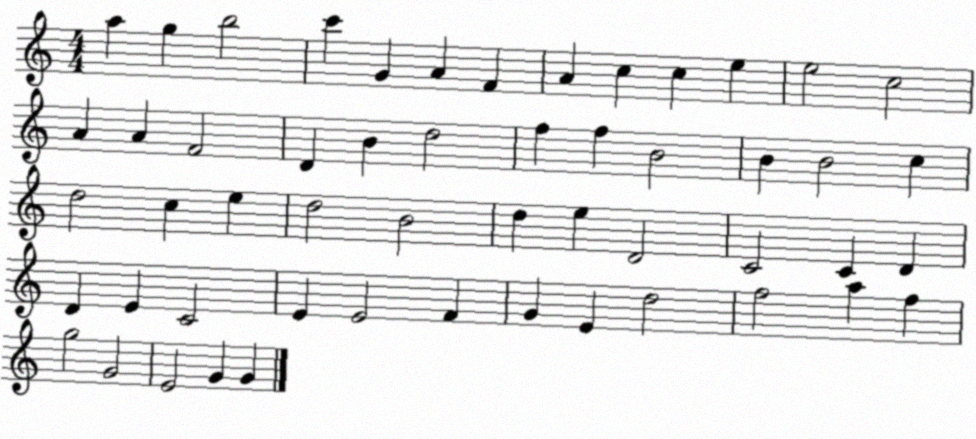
X:1
T:
M:4/4
L:1/8
K:C
a2 g2 b4 | c'2 G2 A2 F2 | A2 c2 c2 e2 | e4 c4 |
A2 A2 F4 | D2 B2 d4 | f2 f2 B4 | B2 B4 c2 |
d4 c2 e2 | d4 B4 | d2 e2 D4 | C4 C2 D2 |
D2 E2 C4 | E2 E4 F2 | G2 E2 d4 | f4 a2 f2 |
g4 G4 | E4 G2 G2 |]